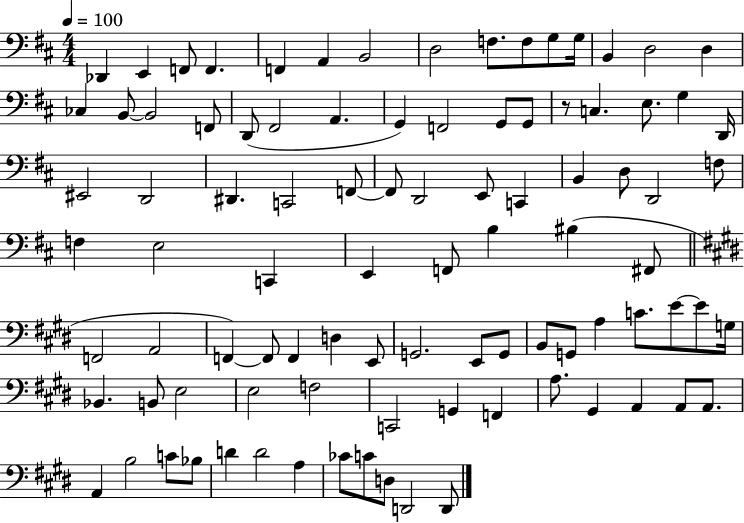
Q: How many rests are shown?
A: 1